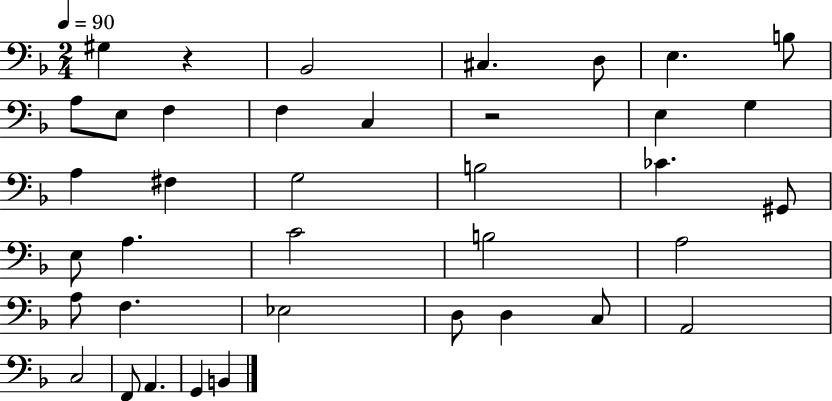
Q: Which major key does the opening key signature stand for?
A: F major